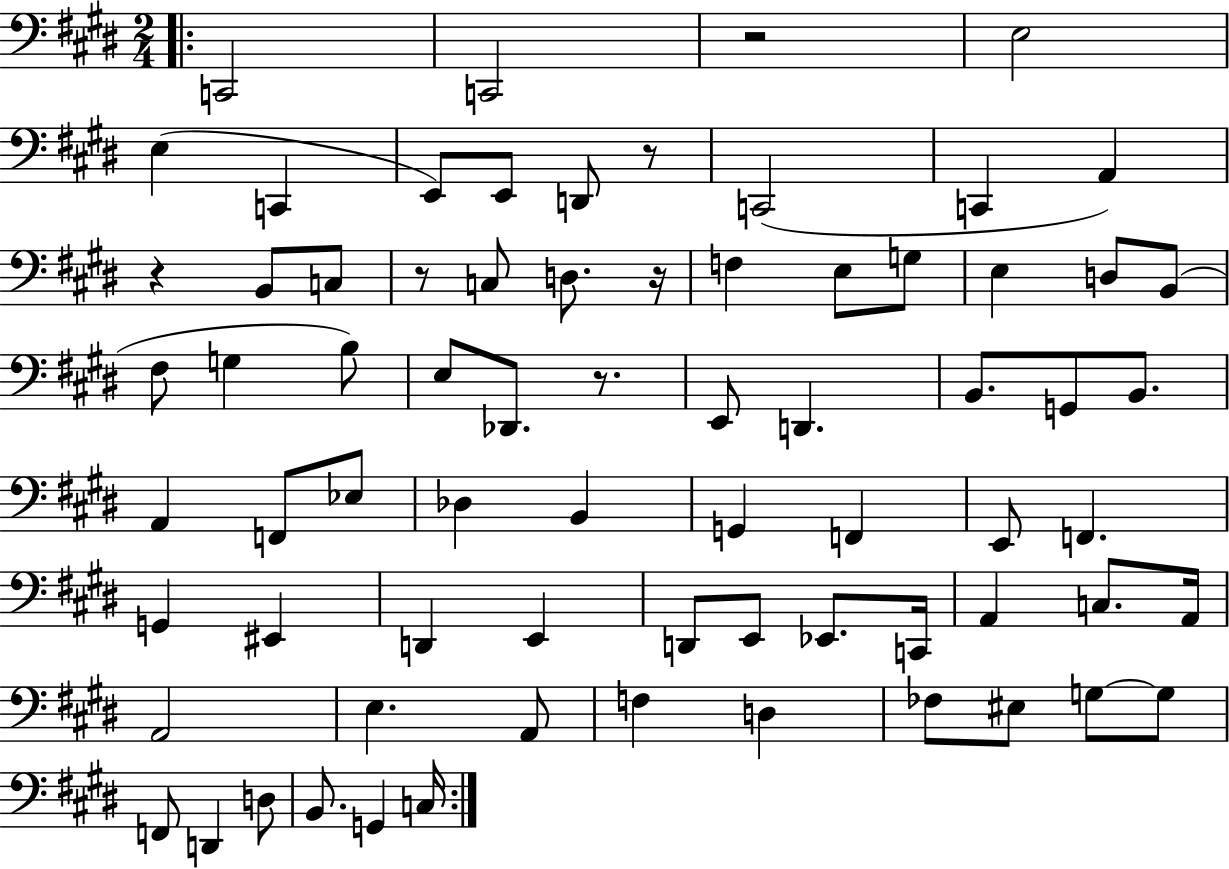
X:1
T:
M:2/4
L:1/8
K:E clef=bass
|: =C,,4 | =C,,4 | z4 | E,4 |
(E,2 =C,,2 | E,,) E,, =D,, z | (=C,,4 | =C,,2 A,,2) |
z2 B,, =C, | z =C, =D,3/2 z/2 | =F,2 E, =G, | E,2 =D, (B,, |
F, =G,2 B,) | E, _D,,3/2 z3/2 | E,, =D,,3 | B,,3/2 =G,, B,,3/2 |
A,,2 =F,, _E, | _D,2 B,,2 | =G,,2 =F,,2 | E,, =F,,3 |
=G,,2 ^E,,2 | =D,,2 E,,2 | =D,, E,, _E,,3/2 =C,,/2 | A,,2 =C,3/2 A,,/2 |
A,,4 | E,3 A,, | =F,2 =D,2 | _F, ^E, =G,- =G, |
=F,, =D,,2 =D, | B,,3/2 =G,,2 =C,/2 :|